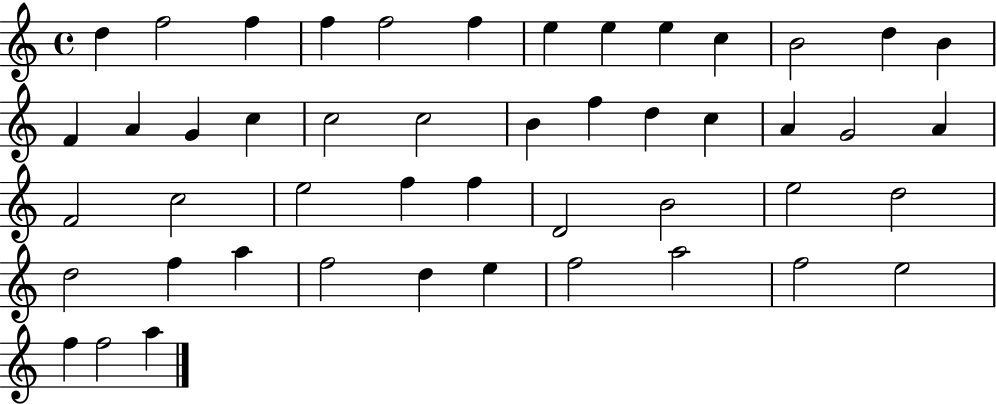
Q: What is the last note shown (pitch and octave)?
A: A5